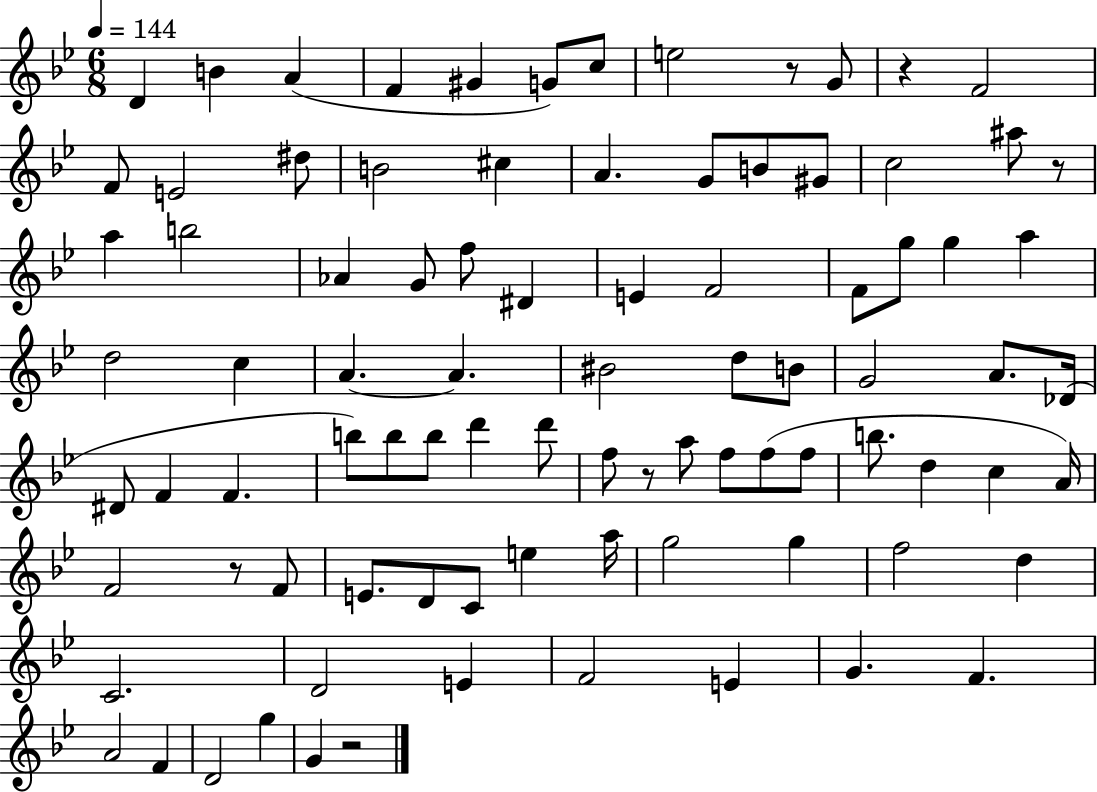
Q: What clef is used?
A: treble